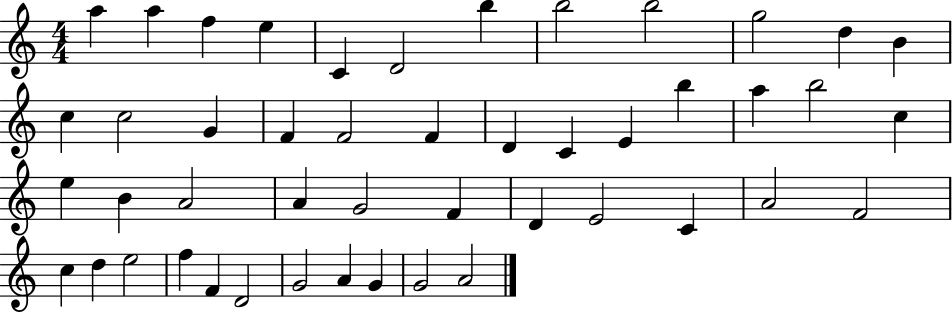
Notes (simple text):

A5/q A5/q F5/q E5/q C4/q D4/h B5/q B5/h B5/h G5/h D5/q B4/q C5/q C5/h G4/q F4/q F4/h F4/q D4/q C4/q E4/q B5/q A5/q B5/h C5/q E5/q B4/q A4/h A4/q G4/h F4/q D4/q E4/h C4/q A4/h F4/h C5/q D5/q E5/h F5/q F4/q D4/h G4/h A4/q G4/q G4/h A4/h